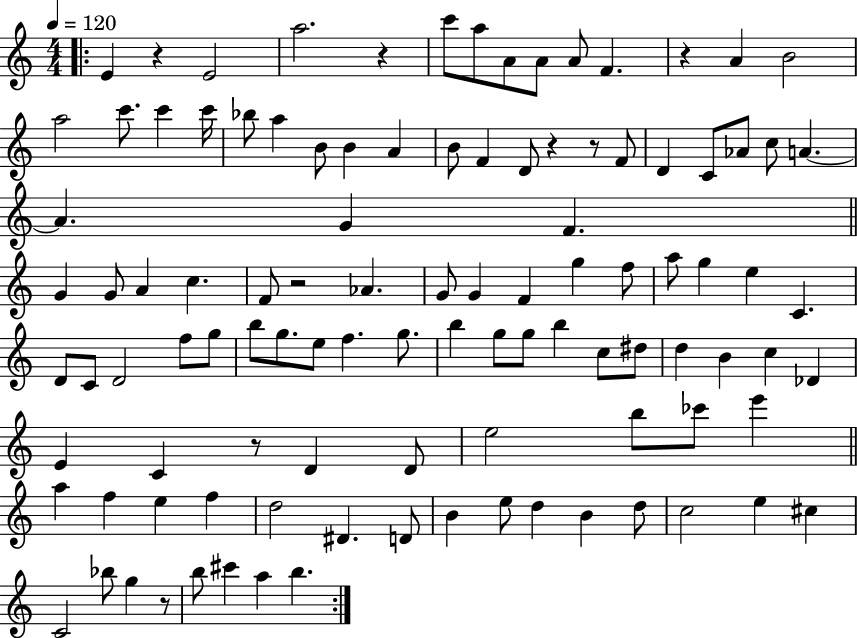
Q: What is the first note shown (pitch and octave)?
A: E4